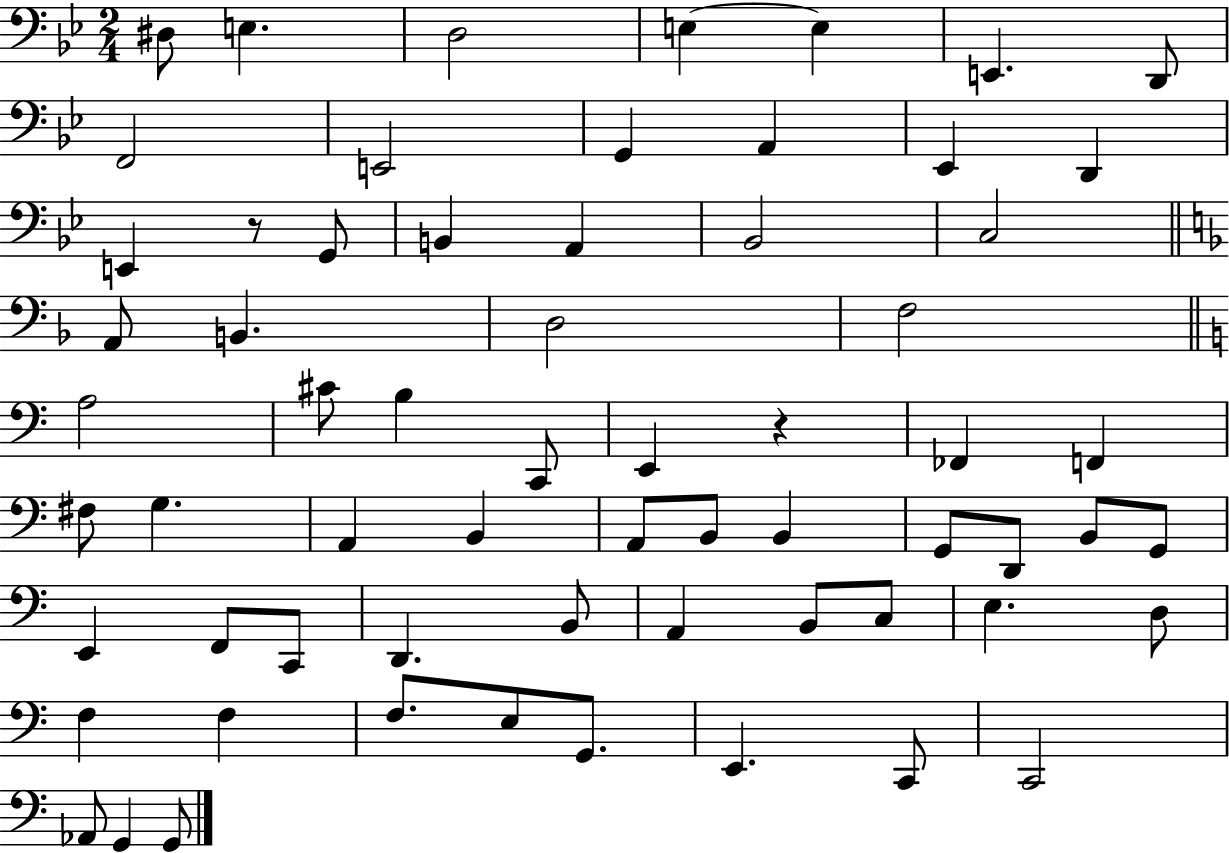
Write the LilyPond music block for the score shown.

{
  \clef bass
  \numericTimeSignature
  \time 2/4
  \key bes \major
  dis8 e4. | d2 | e4~ e4 | e,4. d,8 | \break f,2 | e,2 | g,4 a,4 | ees,4 d,4 | \break e,4 r8 g,8 | b,4 a,4 | bes,2 | c2 | \break \bar "||" \break \key f \major a,8 b,4. | d2 | f2 | \bar "||" \break \key a \minor a2 | cis'8 b4 c,8 | e,4 r4 | fes,4 f,4 | \break fis8 g4. | a,4 b,4 | a,8 b,8 b,4 | g,8 d,8 b,8 g,8 | \break e,4 f,8 c,8 | d,4. b,8 | a,4 b,8 c8 | e4. d8 | \break f4 f4 | f8. e8 g,8. | e,4. c,8 | c,2 | \break aes,8 g,4 g,8 | \bar "|."
}